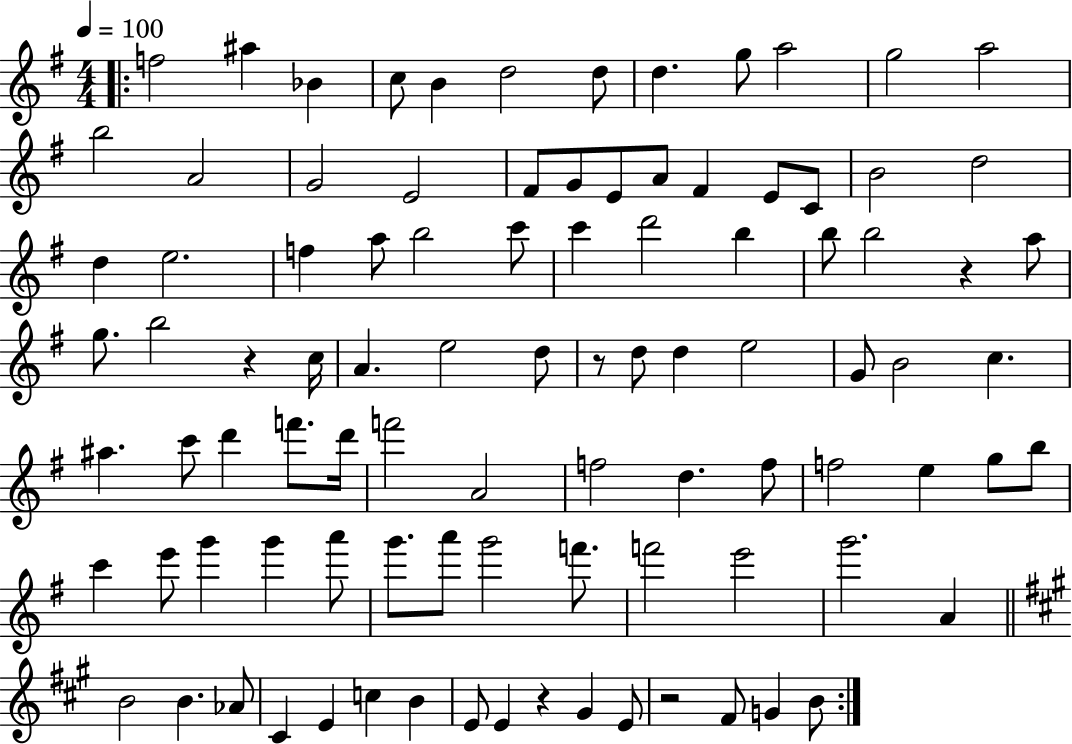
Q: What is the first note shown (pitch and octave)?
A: F5